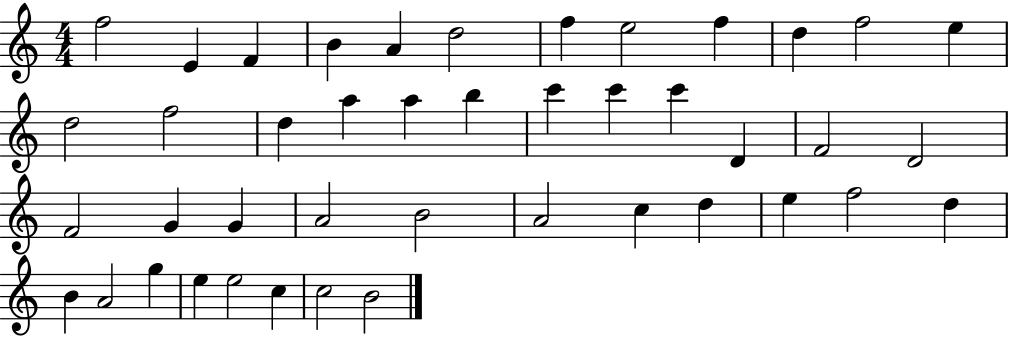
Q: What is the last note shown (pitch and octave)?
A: B4